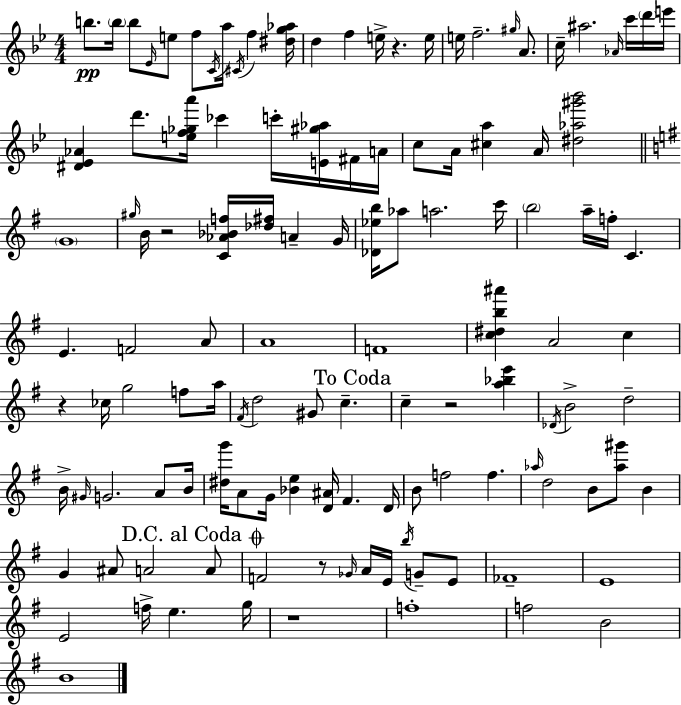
B5/e. B5/s B5/e {Eb4/s} E5/e F5/e {C4/s} A5/s {C#4/s} F5/q [D#5,G5,Ab5]/s D5/q F5/q E5/s R/q. E5/s E5/s F5/h. {G#5/s} A4/e. C5/s A#5/h. {Ab4/s} C6/s D6/s E6/s [D#4,Eb4,Ab4]/q D6/e. [E5,F5,Gb5,A6]/s Cb6/q C6/s [E4,G#5,Ab5]/s F#4/s A4/s C5/e A4/s [C#5,A5]/q A4/s [D#5,Ab5,G#6,Bb6]/h G4/w {G#5/s} B4/s R/h [C4,Ab4,Bb4,F5]/s [Db5,F#5]/s A4/q G4/s [Db4,Eb5,B5]/s Ab5/e A5/h. C6/s B5/h A5/s F5/s C4/q. E4/q. F4/h A4/e A4/w F4/w [C5,D#5,B5,A#6]/q A4/h C5/q R/q Cb5/s G5/h F5/e A5/s {F#4/s} D5/h G#4/e C5/q. C5/q R/h [A5,Bb5,E6]/q {Db4/s} B4/h D5/h B4/s {G#4/s} G4/h. A4/e B4/s [D#5,G6]/s A4/e G4/s [Bb4,E5]/q [D4,A#4]/s F#4/q. D4/s B4/e F5/h F5/q. {Ab5/s} D5/h B4/e [Ab5,G#6]/e B4/q G4/q A#4/e A4/h A4/e F4/h R/e {Gb4/s} A4/s E4/s {B5/s} G4/e E4/e Fb4/w E4/w E4/h F5/s E5/q. G5/s R/w F5/w F5/h B4/h B4/w